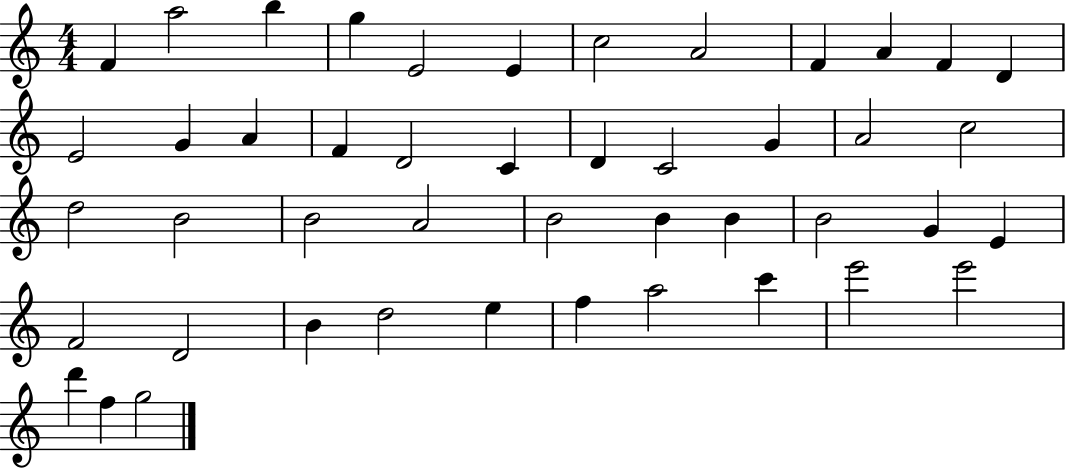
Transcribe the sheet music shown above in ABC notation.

X:1
T:
M:4/4
L:1/8
K:C
F2 a4 b2 | g2 E4 E2 | c4 A4 | F2 A2 F2 D2 |
E4 G2 A2 | F2 D4 C2 | D2 C4 G2 | A4 c4 |
d4 B4 | B4 A4 | B4 B2 B2 | B4 G2 E2 |
F4 D4 | B2 d4 e2 | f2 a4 c'2 | e'4 e'4 |
d'2 f2 g4 |]